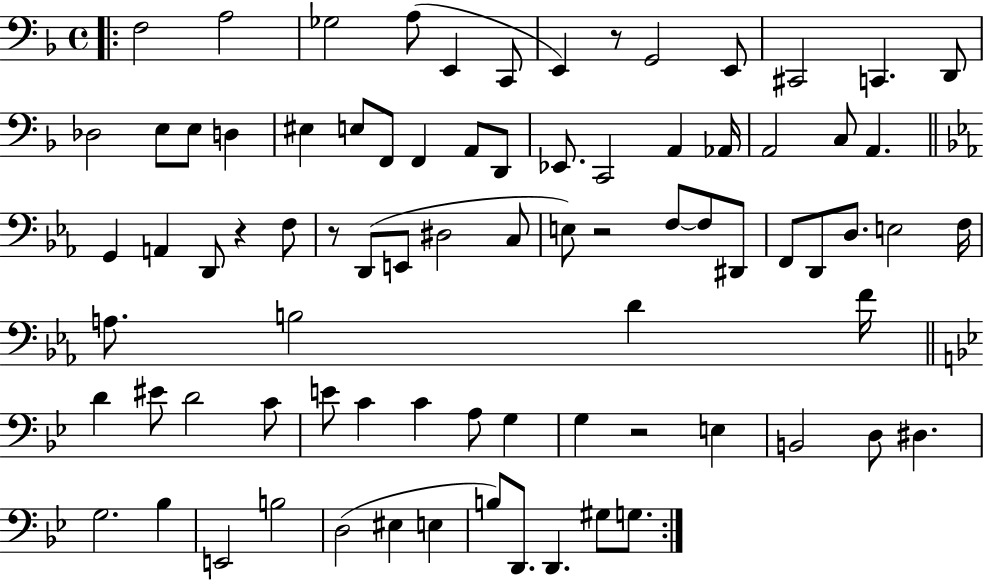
X:1
T:
M:C
L:1/8
K:F clef=bass
|: F,4 A,4 | _G,4 (A, E,,2 C,, | E,,2) z G,,4 E,, | ^C,,4 =C,,3 D,, |
_D,4 E, E, =D,2 | ^E,2 =E, F,, F,,2 A,, D,, | _E,,3/2 C,,4 A,,2 _A,,/2 | A,,4 C, A,,3 ||
K:Eb clef=bass
G,,2 =A,,2 D,, z2 F, | z (D,, =E,, ^D,4 C, | =E,) z4 F,- F, ^D,, | F,, D,, D,3/2 =E,4 F,/2 |
=A,3/2 =B,4 D2 F/2 ||
K:Bb clef=bass
D2 ^E D4 C | =E C2 C2 A, G,2 | G,2 z4 =E,2 | =B,,4 D, ^D,3 |
G,6 B,2 | =E,,4 =B,4 | (D,4 ^E,2 =E,2 | =B,) D,,3/2 D,,3 ^G, =G,3/2 :|